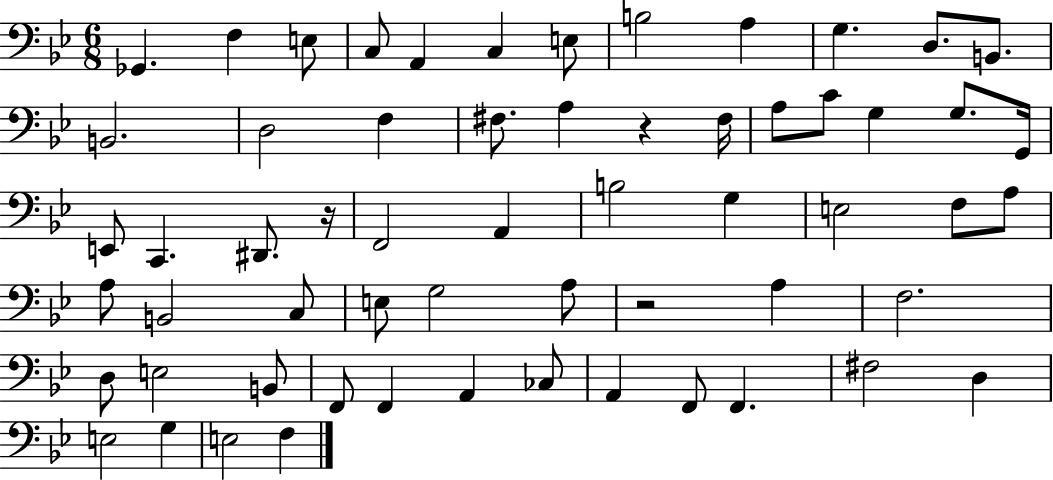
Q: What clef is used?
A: bass